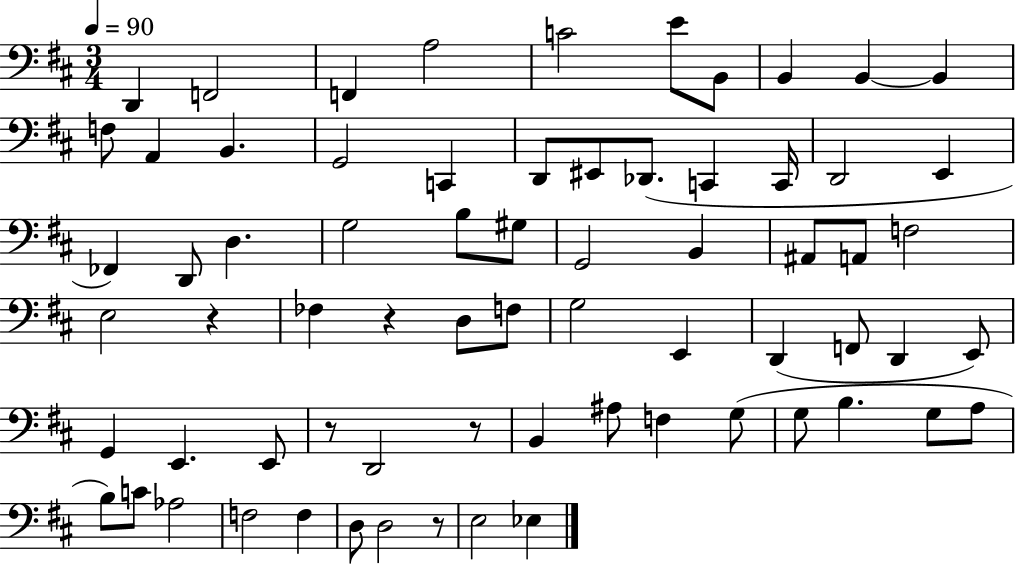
{
  \clef bass
  \numericTimeSignature
  \time 3/4
  \key d \major
  \tempo 4 = 90
  d,4 f,2 | f,4 a2 | c'2 e'8 b,8 | b,4 b,4~ b,4 | \break f8 a,4 b,4. | g,2 c,4 | d,8 eis,8 des,8.( c,4 c,16 | d,2 e,4 | \break fes,4) d,8 d4. | g2 b8 gis8 | g,2 b,4 | ais,8 a,8 f2 | \break e2 r4 | fes4 r4 d8 f8 | g2 e,4 | d,4( f,8 d,4 e,8) | \break g,4 e,4. e,8 | r8 d,2 r8 | b,4 ais8 f4 g8( | g8 b4. g8 a8 | \break b8) c'8 aes2 | f2 f4 | d8 d2 r8 | e2 ees4 | \break \bar "|."
}